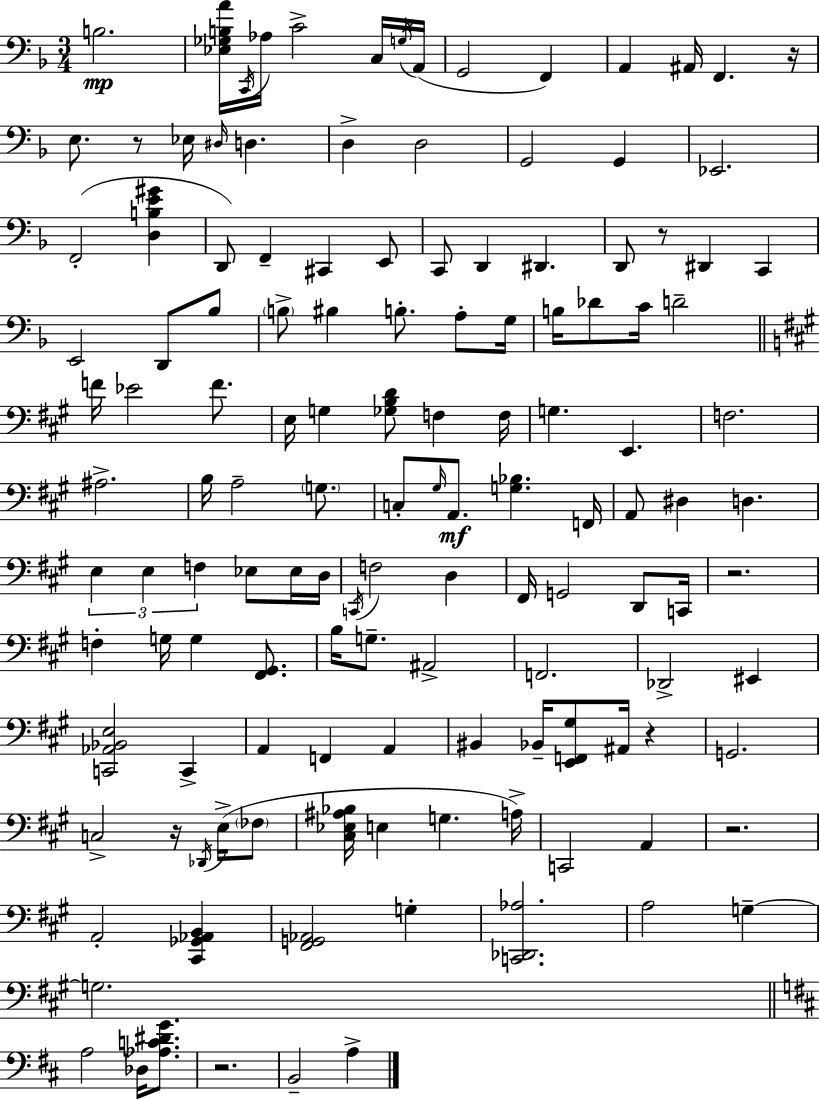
X:1
T:
M:3/4
L:1/8
K:F clef=bass
!mp!=B,6 | [_E,_G,=B,A]/2 {/C,,/2} _A,/2 !accent!C4 C,/2 {/=G,/2} (=A,,/2 | G,,4 F,,2) | A,,2 ^A,,/2 F,,3 z/2 |
E,3/2 z _E,/2 {^D,/2} =D,3 | !accent!D,2 D,4 | G,,4 G,,2 | _E,,6 |
(.F,,4 [D,=B,E^G]2 | D,,) !tenuto!F,,2 ^C,,2 E,, | C,, D,,2 ^D,,3 | D,, z ^D,,2 C,,2 |
E,,4 D,, B, | !accent!=B, ^B,2 .=B,3/2 .A, G,/2 | =B,/2 _D C/2 !tenuto!=D4 ||
K:A clef=bass
=F/2 _E4 =F3/2 | E,/2 =G,2 [_G,B,D] =F,2 =F,/2 | =G,3 E,,3 | =F,6 |
!accent!^A,6 | B,/2 !tenuto!A,4 =G,3/2 | .=C, {G,/2} !mf!A,,3/2 [=G,_B,]3 =F,,/2 | A,, ^D,2 =D,3 |
(3E,2 E,2 =F,2 _E, _E,/2 D,/2 | {/=C,,/2} =F,4 D,2 | F,,/2 =G,,4 D,, =C,,/2 | z6 |
.=F,2 =G,/2 =G,2 [^F,,^G,,]3/2 | B,/2 !tenuto!=G,3/2 !accent!^A,,4 | =F,,6 | !accent!_D,,4 ^E,,2 |
[=C,,_A,,_B,,E,]4 !accent!=C,,2 | A,,2 =F,,2 A,,2 | ^B,,2 !tenuto!_B,,/2 [E,,=F,,G,] ^A,,/2 z2 | =G,,6 |
!accent!=C,4 z/2 {/_D,,/2} (!accent!E,/2 _F, | [C,_E,^A,_B,]/2 =E,2 =G,3 !accent!=A,/2) | =C,,4 A,,2 | z6 |
.A,,4 [C,,_G,,_A,,B,,]2 | [F,,=G,,_A,,]4 .=G,2 | [=C,,_D,,_A,]6 | A,4 !tenuto!=G,2- |
=G,6 ||
K:Bm clef=bass
A,4 _D,/2 [_A,=C^DG]3/2 | z6 | !tenuto!B,,4 !accent!A,2 |]